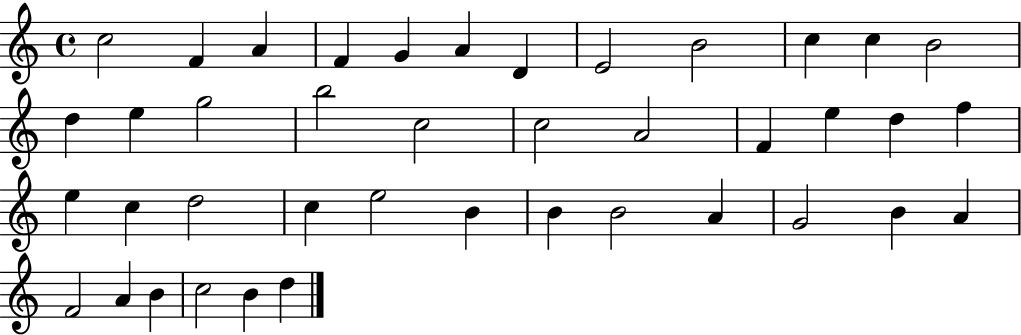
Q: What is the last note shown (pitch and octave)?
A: D5